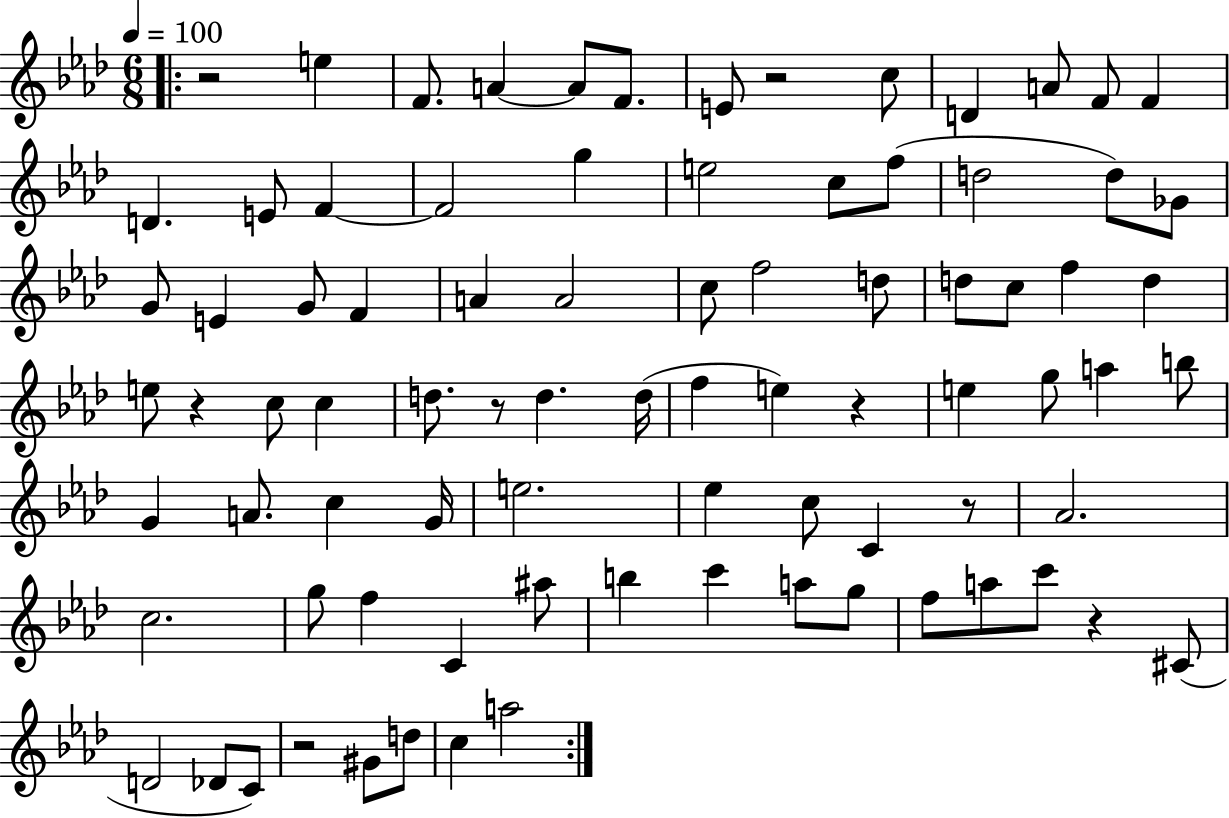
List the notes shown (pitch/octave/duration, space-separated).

R/h E5/q F4/e. A4/q A4/e F4/e. E4/e R/h C5/e D4/q A4/e F4/e F4/q D4/q. E4/e F4/q F4/h G5/q E5/h C5/e F5/e D5/h D5/e Gb4/e G4/e E4/q G4/e F4/q A4/q A4/h C5/e F5/h D5/e D5/e C5/e F5/q D5/q E5/e R/q C5/e C5/q D5/e. R/e D5/q. D5/s F5/q E5/q R/q E5/q G5/e A5/q B5/e G4/q A4/e. C5/q G4/s E5/h. Eb5/q C5/e C4/q R/e Ab4/h. C5/h. G5/e F5/q C4/q A#5/e B5/q C6/q A5/e G5/e F5/e A5/e C6/e R/q C#4/e D4/h Db4/e C4/e R/h G#4/e D5/e C5/q A5/h